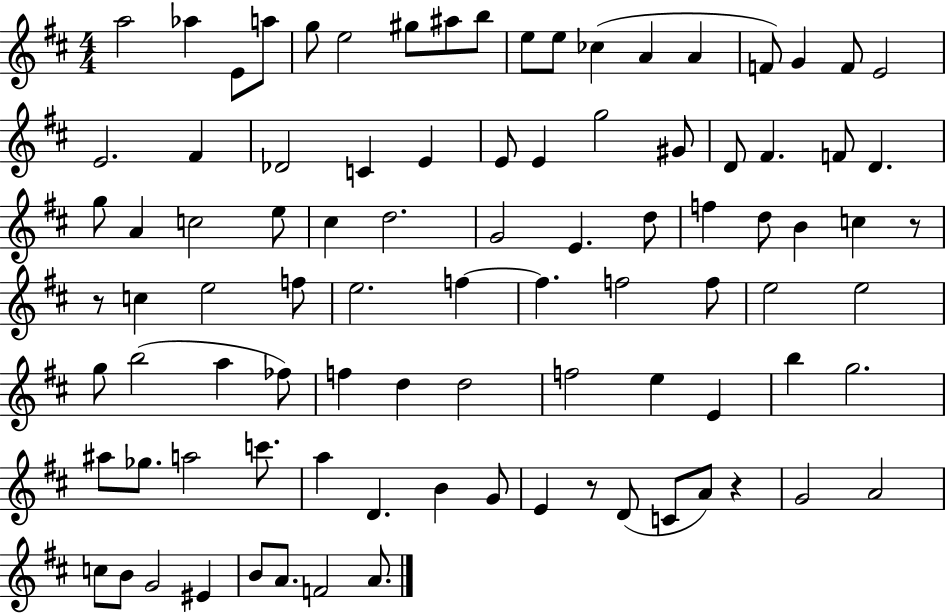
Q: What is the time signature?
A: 4/4